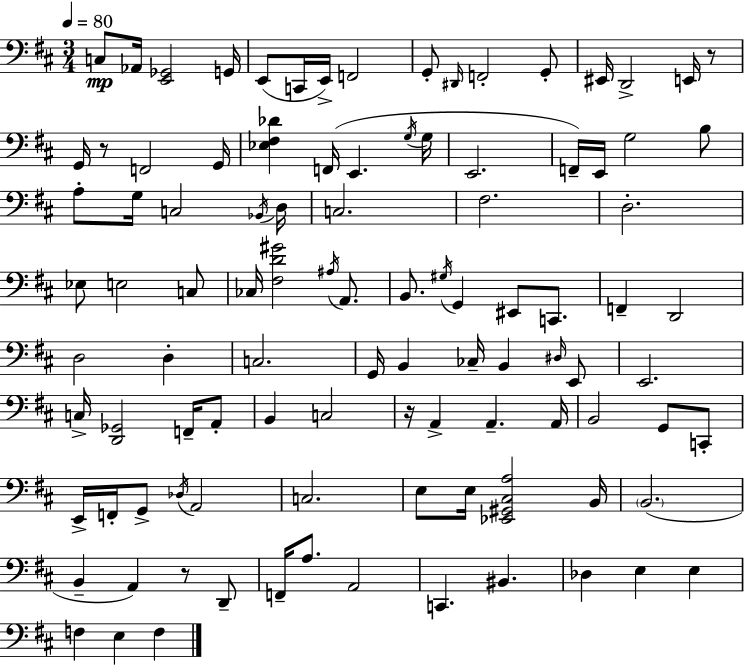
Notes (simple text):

C3/e Ab2/s [E2,Gb2]/h G2/s E2/e C2/s E2/s F2/h G2/e {D#2/s} F2/h G2/e E#2/s D2/h E2/s R/e G2/s R/e F2/h G2/s [Eb3,F#3,Db4]/q F2/s E2/q. {G3/s} G3/s E2/h. F2/s E2/s G3/h B3/e A3/e G3/s C3/h {Bb2/s} D3/s C3/h. F#3/h. D3/h. Eb3/e E3/h C3/e Cb3/s [F#3,D4,G#4]/h {A#3/s} A2/e. B2/e. {G#3/s} G2/q E#2/e C2/e. F2/q D2/h D3/h D3/q C3/h. G2/s B2/q Cb3/s B2/q {D#3/s} E2/e E2/h. C3/s [D2,Gb2]/h F2/s A2/e B2/q C3/h R/s A2/q A2/q. A2/s B2/h G2/e C2/e E2/s F2/s G2/e {Db3/s} A2/h C3/h. E3/e E3/s [Eb2,G#2,C#3,A3]/h B2/s B2/h. B2/q A2/q R/e D2/e F2/s A3/e. A2/h C2/q. B#2/q. Db3/q E3/q E3/q F3/q E3/q F3/q